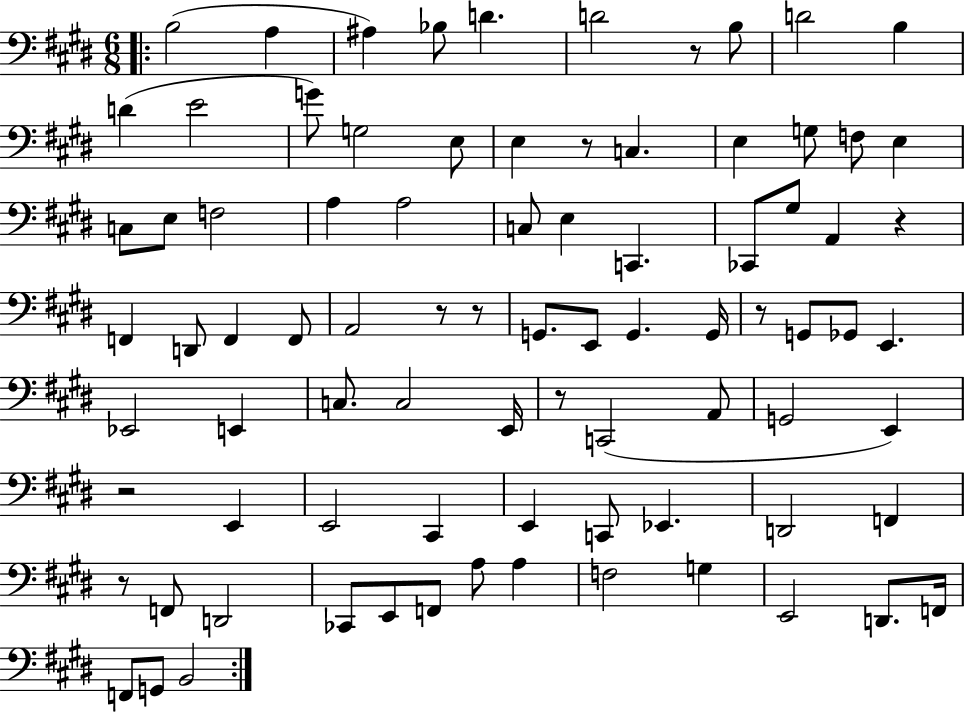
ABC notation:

X:1
T:
M:6/8
L:1/8
K:E clef=bass
|: (B,4 A,2 | ^A,2) _B, =D3 | =D4 z B, | =D4 B,2 |
(=D2 E4 | =G) =G,4 E, | E,2 z =C,3 | E,2 =G, =F, E,2 |
=C, E, =F,4 | A,2 A,4 | =C, E,2 =C,,3 | _C,, G, A,,2 z2 |
=F,,2 =D,, =F,,2 =F,, | A,,4 z z | =G,,3/2 E,, =G,,3 =G,,/2 | z =G,, _G,, E,,3 |
_E,,4 =E,,2 | =C,3/2 =C,4 E,,/2 | z (=C,,4 A,, | =G,,4 E,,2) |
z4 E,,2 | E,,4 C,,2 | E,,2 =C,, _E,,3 | =D,,4 =F,,2 |
z =F,, =D,,4 | _C,, E,, =F,, A, A,2 | =F,4 =G,2 | E,,4 =D,,3/2 =F,,/2 |
=F,, =G,, B,,4 :|